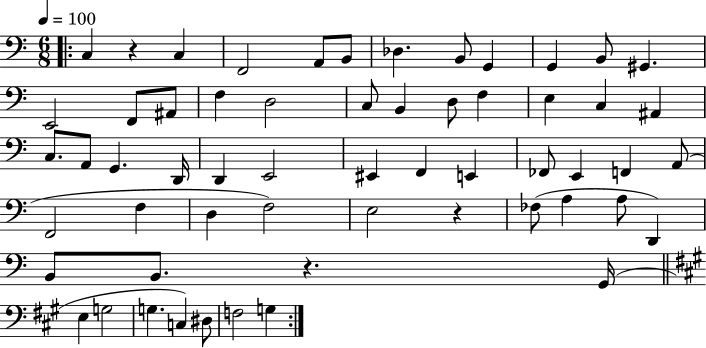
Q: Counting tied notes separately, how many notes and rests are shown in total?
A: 58